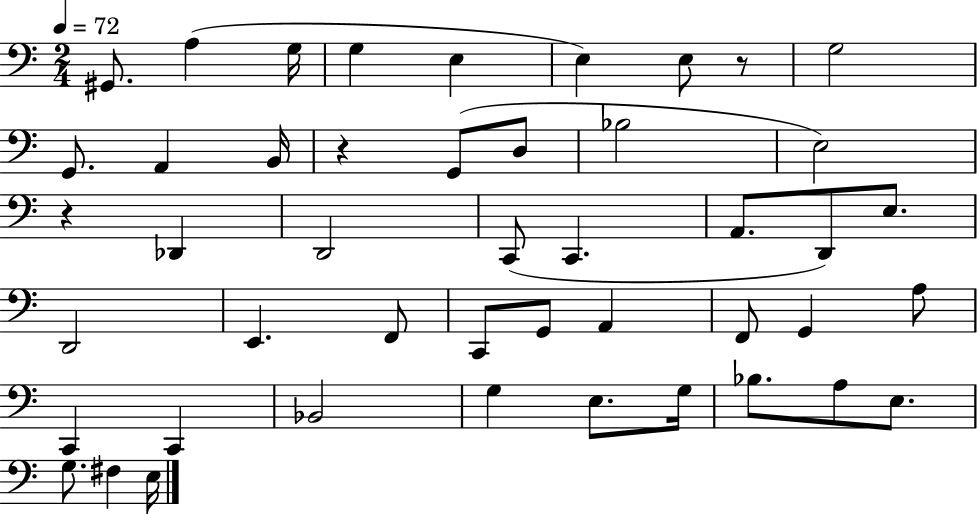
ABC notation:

X:1
T:
M:2/4
L:1/8
Q:1/4=72
K:C clef=bass
^G,,3/2 (A,2 =G,/2 | G,2 E,2 | E,2) E, z | G,4 |
G,,3/2 A,,2 B,,/2 | z2 (G,, D, | _B,4 | E,4) |
z2 _D,,2 | D,,4 | (C,, C,,3 | A,,3/2 D,,) E,3/2 |
D,,4 | E,,3 F,, | C,, G,, A,,2 | F,, G,,2 A, |
C,,2 C,,2 | _B,,4 | G,2 E,3/2 G,/2 | _B,3/2 A, E,3/2 |
G,3/2 ^F,2 E,/2 |]